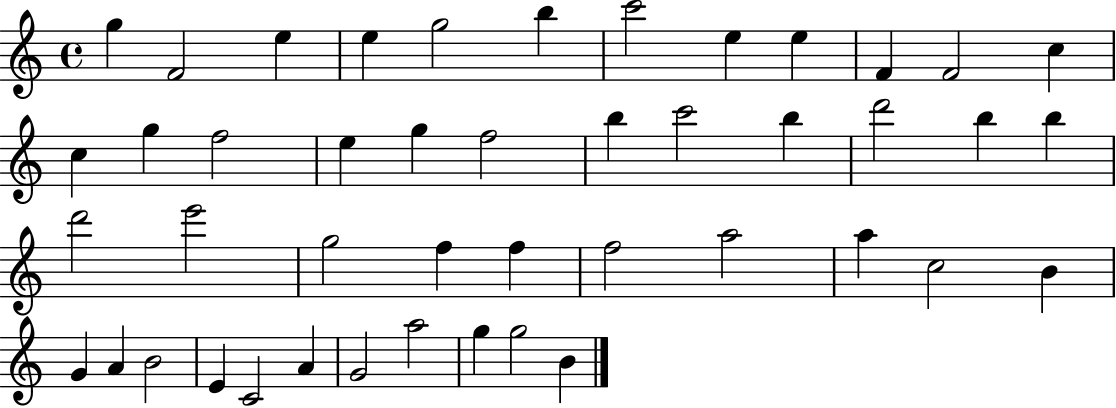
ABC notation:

X:1
T:
M:C
L:1/8
K:C
g2 F4 e2 | e2 g4 b2 | c'4 e2 e2 | F2 F4 c2 |
c2 g2 f4 | e2 g2 f4 | b2 c'4 b2 | d'4 b2 b2 |
d'4 e'4 | g4 f2 f2 | f4 a4 | a2 c4 B2 |
G2 A2 B4 | E2 C4 A2 | G4 a4 | g2 g4 B2 |]